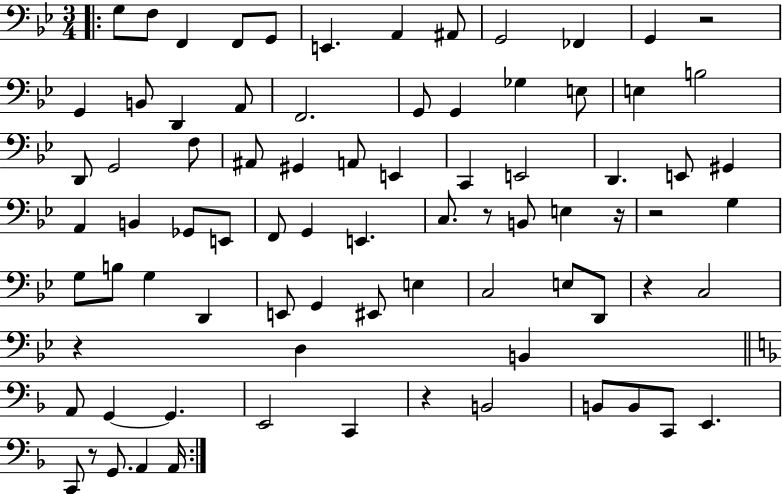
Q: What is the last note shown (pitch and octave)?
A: A2